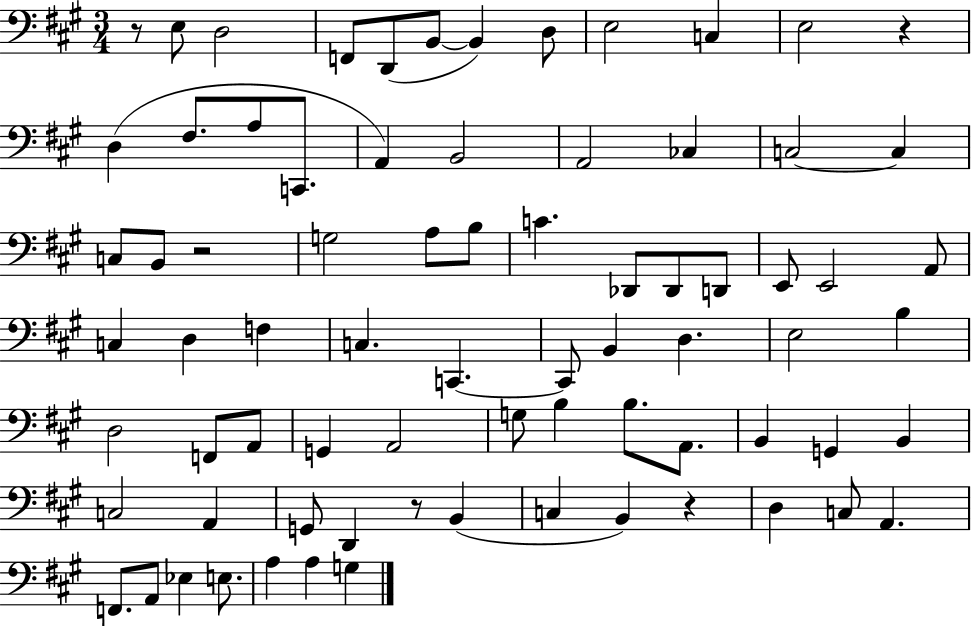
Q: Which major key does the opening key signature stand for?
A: A major